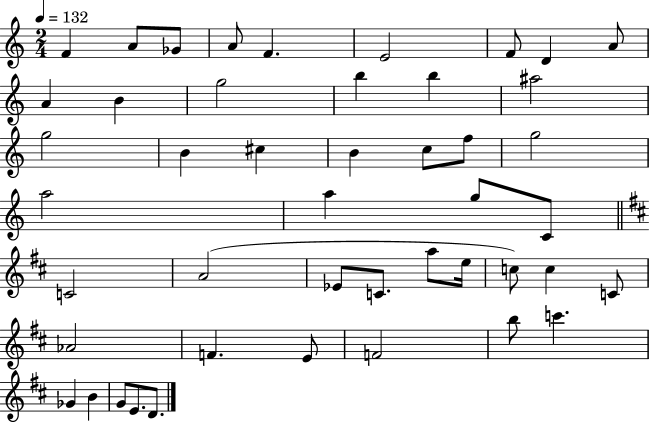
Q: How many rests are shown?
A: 0